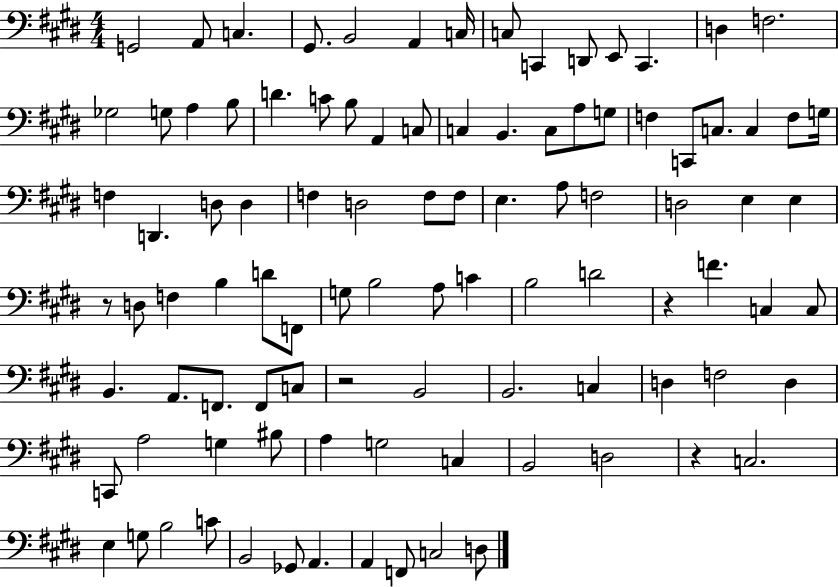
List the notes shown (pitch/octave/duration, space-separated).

G2/h A2/e C3/q. G#2/e. B2/h A2/q C3/s C3/e C2/q D2/e E2/e C2/q. D3/q F3/h. Gb3/h G3/e A3/q B3/e D4/q. C4/e B3/e A2/q C3/e C3/q B2/q. C3/e A3/e G3/e F3/q C2/e C3/e. C3/q F3/e G3/s F3/q D2/q. D3/e D3/q F3/q D3/h F3/e F3/e E3/q. A3/e F3/h D3/h E3/q E3/q R/e D3/e F3/q B3/q D4/e F2/e G3/e B3/h A3/e C4/q B3/h D4/h R/q F4/q. C3/q C3/e B2/q. A2/e. F2/e. F2/e C3/e R/h B2/h B2/h. C3/q D3/q F3/h D3/q C2/e A3/h G3/q B#3/e A3/q G3/h C3/q B2/h D3/h R/q C3/h. E3/q G3/e B3/h C4/e B2/h Gb2/e A2/q. A2/q F2/e C3/h D3/e